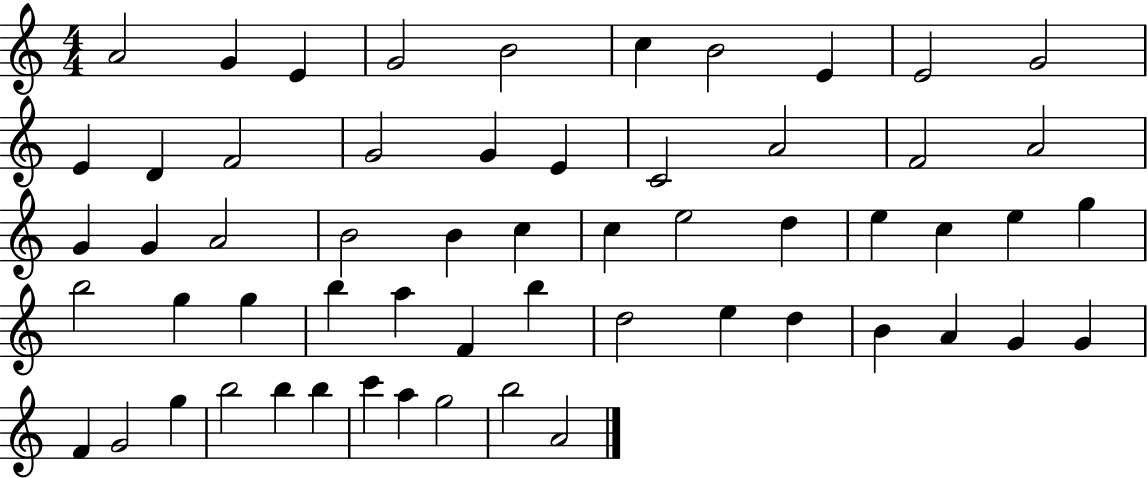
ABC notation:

X:1
T:
M:4/4
L:1/8
K:C
A4 G2 E2 | G4 B4 | c2 B4 E2 | E4 G4 |
E2 D2 F4 | G4 G2 E2 | C4 A4 | F4 A4 |
G2 G2 A4 | B4 B2 c2 | c2 e4 d2 | e2 c2 e2 g2 |
b4 g2 g2 | b2 a2 F2 b2 | d4 e2 d2 | B2 A2 G2 G2 |
F2 G4 g2 | b4 b2 b2 | c'2 a2 g4 | b4 A4 |]